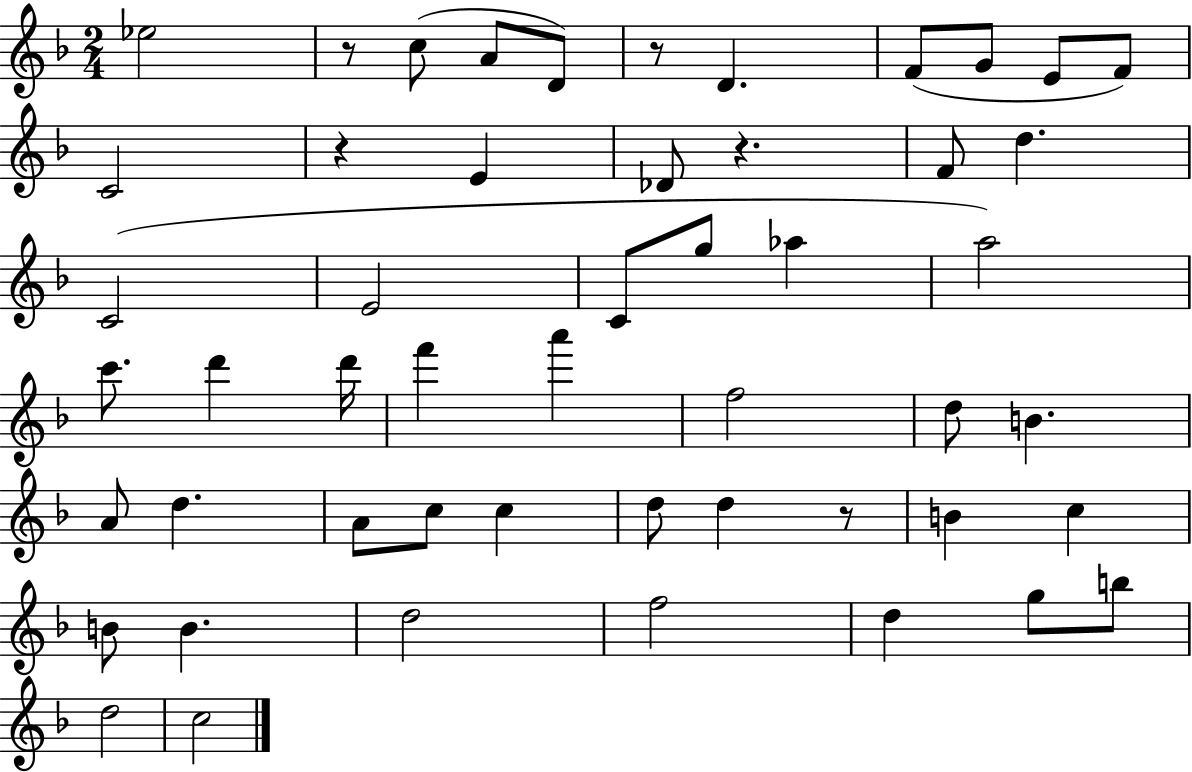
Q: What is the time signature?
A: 2/4